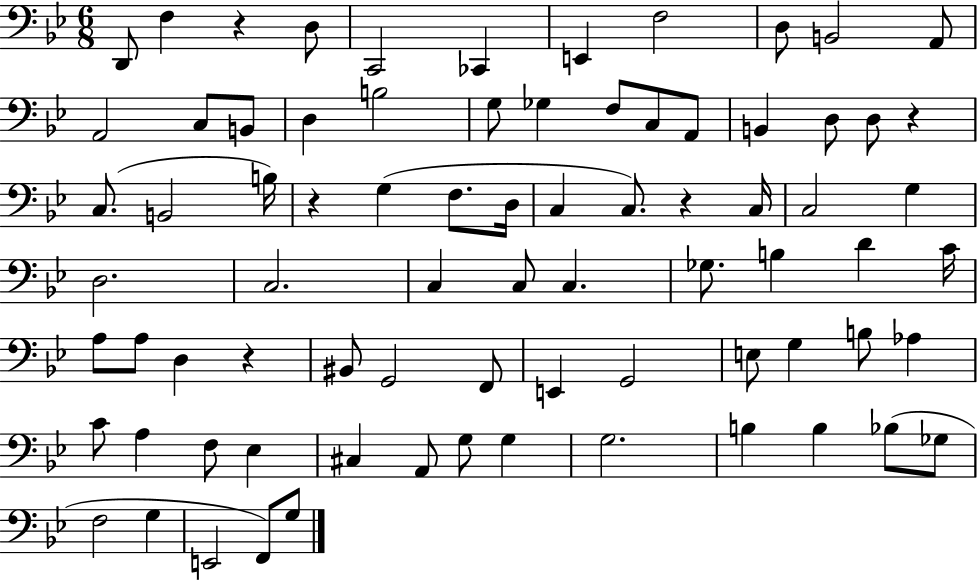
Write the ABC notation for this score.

X:1
T:
M:6/8
L:1/8
K:Bb clef=bass
D,, F,2 z2 D, | C,,4 _C,,2 | =E,,2 F,4 | D, =B,,4 A,, |
A,,4 C, =B,, | D,2 =B,4 | G, _G,2 F, C, A,, | =B,,2 D, D, z2 |
(C,3/2 =B,,4 =B,/2) | z2 (G,2 F,3/2 D,/2 | C,2 C,3/2) z2 C,/2 | C,4 G,2 |
D,6 | C,6 | C,2 C, C,3 | _G,3/2 =B,2 D2 C/2 |
A, A, D,2 z2 | ^B,, G,,4 F,, | =E,,2 G,,4 | =E, G,2 =B, _A,2 |
C A,2 F, E,2 | ^C,2 A,, G, G,2 | G,6 | =B,2 =B,2 (_B, _G, |
F,4 G,2 | =E,,4 F,,) G, |]